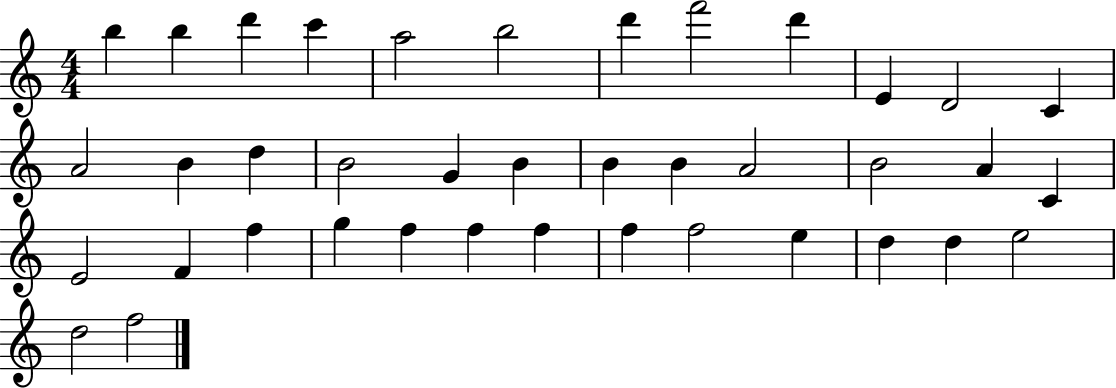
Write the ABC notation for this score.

X:1
T:
M:4/4
L:1/8
K:C
b2 b2 d'2 c'2 | a4 b4 | d'2 f'4 d'2 | E2 D4 C2 |
A4 B2 d2 | B4 G2 B2 | B2 B2 A4 | B4 A2 C2 |
E4 F2 f2 | g2 f2 f2 f2 | f2 f4 e2 | d2 d2 e4 |
d4 f4 |]